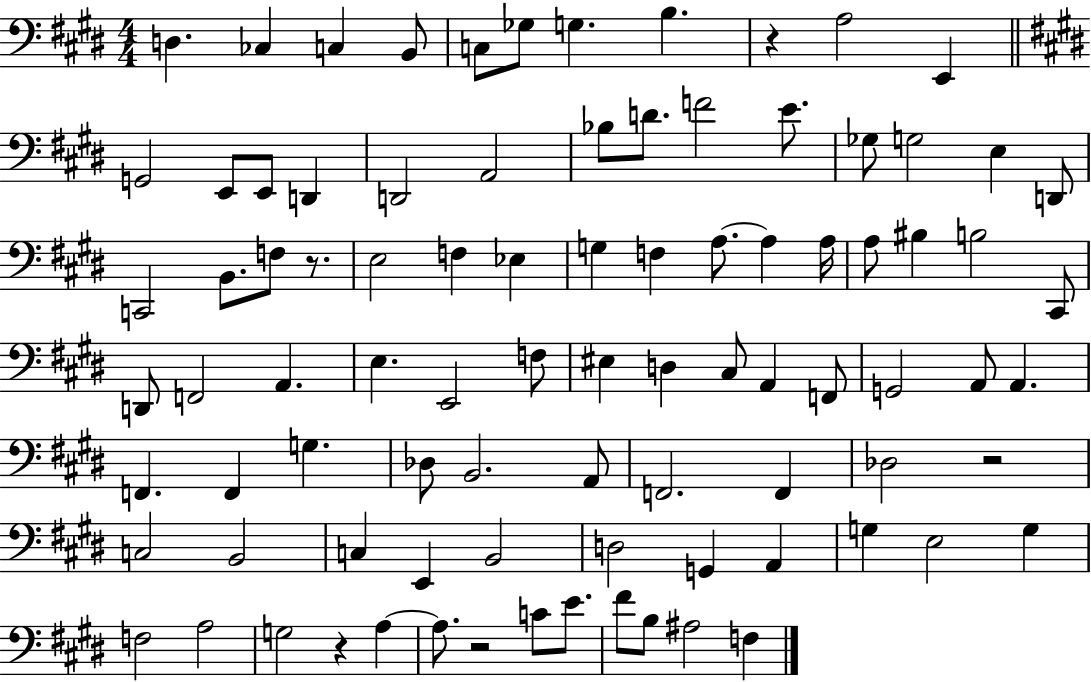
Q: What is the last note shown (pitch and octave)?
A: F3